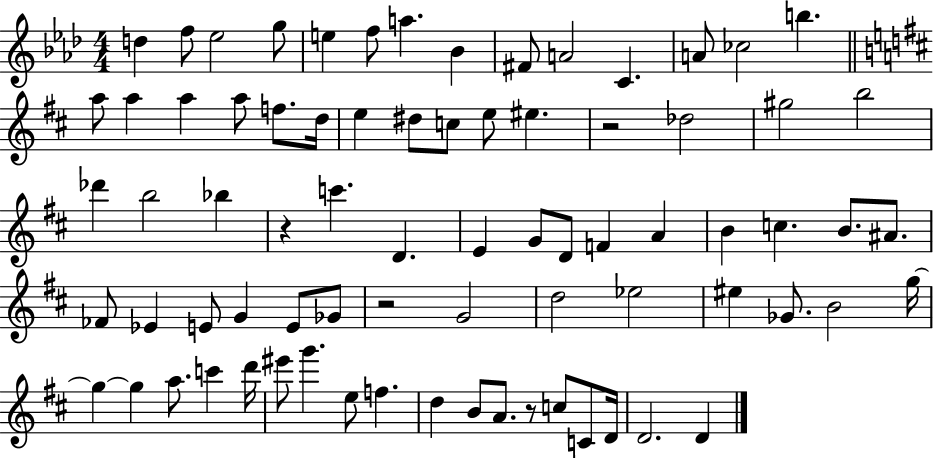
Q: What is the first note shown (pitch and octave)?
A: D5